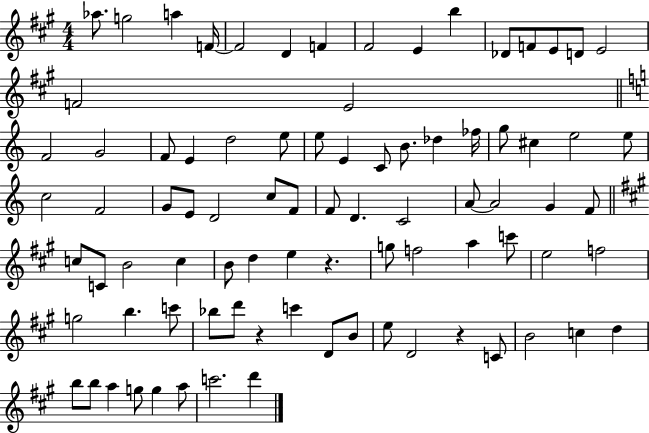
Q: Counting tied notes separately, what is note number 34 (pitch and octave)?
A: C5